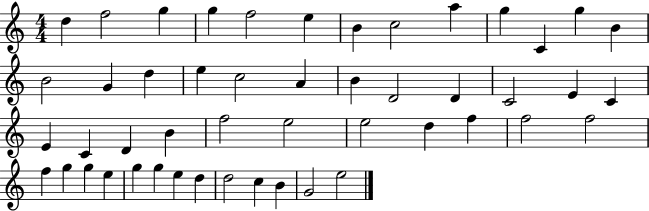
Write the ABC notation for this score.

X:1
T:
M:4/4
L:1/8
K:C
d2 f4 g2 | g2 f4 e2 | B2 c4 a2 | g2 C2 g2 B2 |
B4 G2 d2 | e2 c4 A2 | B2 D4 D2 | C4 E2 C2 |
E2 C2 D2 B2 | f4 e4 | e4 d2 f2 | f4 f4 |
f2 g2 g2 e2 | g2 g2 e2 d2 | d4 c2 B2 | G4 e4 |]